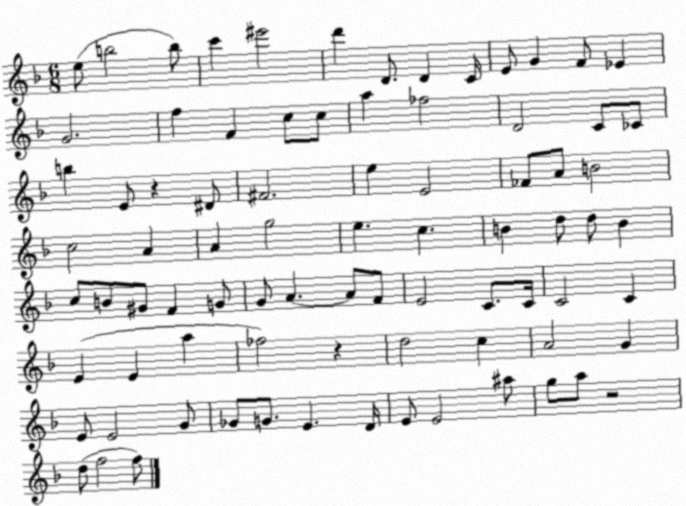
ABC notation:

X:1
T:
M:6/8
L:1/8
K:F
(e =b4 =b) | c'2 ^e'4 | d'2 D3/2 D2 C/2 | E G2 F _E2 |
G6 | f2 F2 c c | a2 _f4 | D4 C _C |
=b2 E z2 ^D | ^F6 | e2 E4 | _F A =B4 |
c4 A2 | A2 g4 | e3 c3 | =B2 d d =B2 |
c =B ^G F2 =G | G A3- A F | E4 C3/2 C/2 | C4 C2 |
(E2 E2 a2 | _f4) z2 | d4 c2 | A4 G2 |
E E4 G | _G =G3/2 E3 D/2 | E E4 ^a | g a z4 |
(d f4 f) |]